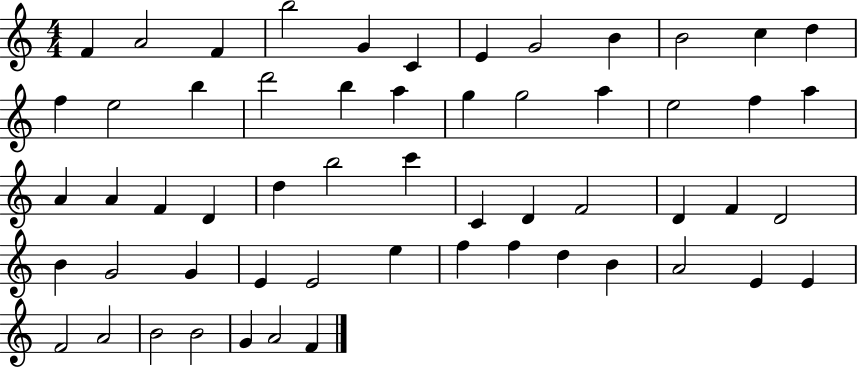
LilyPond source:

{
  \clef treble
  \numericTimeSignature
  \time 4/4
  \key c \major
  f'4 a'2 f'4 | b''2 g'4 c'4 | e'4 g'2 b'4 | b'2 c''4 d''4 | \break f''4 e''2 b''4 | d'''2 b''4 a''4 | g''4 g''2 a''4 | e''2 f''4 a''4 | \break a'4 a'4 f'4 d'4 | d''4 b''2 c'''4 | c'4 d'4 f'2 | d'4 f'4 d'2 | \break b'4 g'2 g'4 | e'4 e'2 e''4 | f''4 f''4 d''4 b'4 | a'2 e'4 e'4 | \break f'2 a'2 | b'2 b'2 | g'4 a'2 f'4 | \bar "|."
}